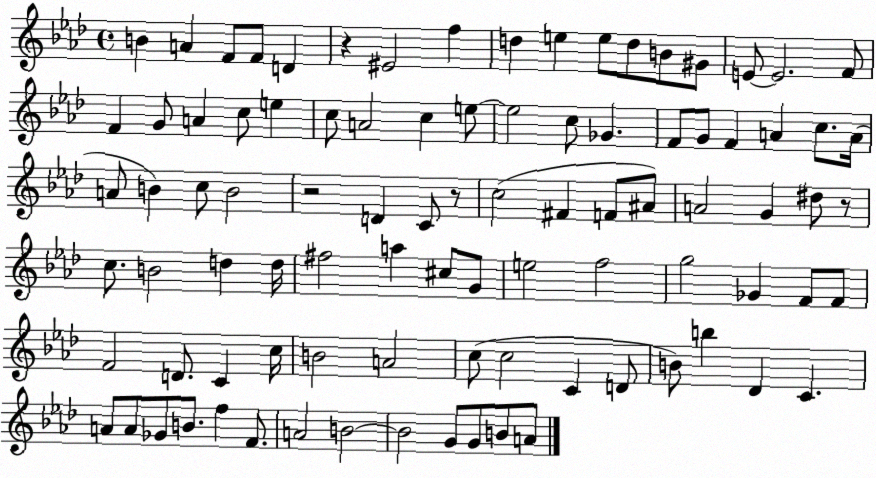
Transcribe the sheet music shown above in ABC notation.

X:1
T:
M:C
L:1/8
K:Ab
=B2 =A2 F F =D2 | z2 ^E4 f2 | =d2 =e2 =e =d =B ^G | =E- =E6 F |
F2 G =A2 c =e2 | c =A4 c2 =e- | =e4 c _G3 | F G F2 =A2 c3/2 (=A/2 |
=A =B2) c =B4 | z4 =D2 C z | (c4 ^F2 =F ^A) | =A4 G2 ^d z |
c3/2 =B4 =d2 =d/2 | ^f4 =a2 ^c G | =e4 f4 | g4 _G2 F F |
F4 =D3/2 C2 c/2 | =B4 =A4 | (c c4 C2 =D | =B) =b2 D2 C3 |
=A =A _G =B3/2 f2 F3/2 | =A4 =B4- | =B4 G G =B =A |]